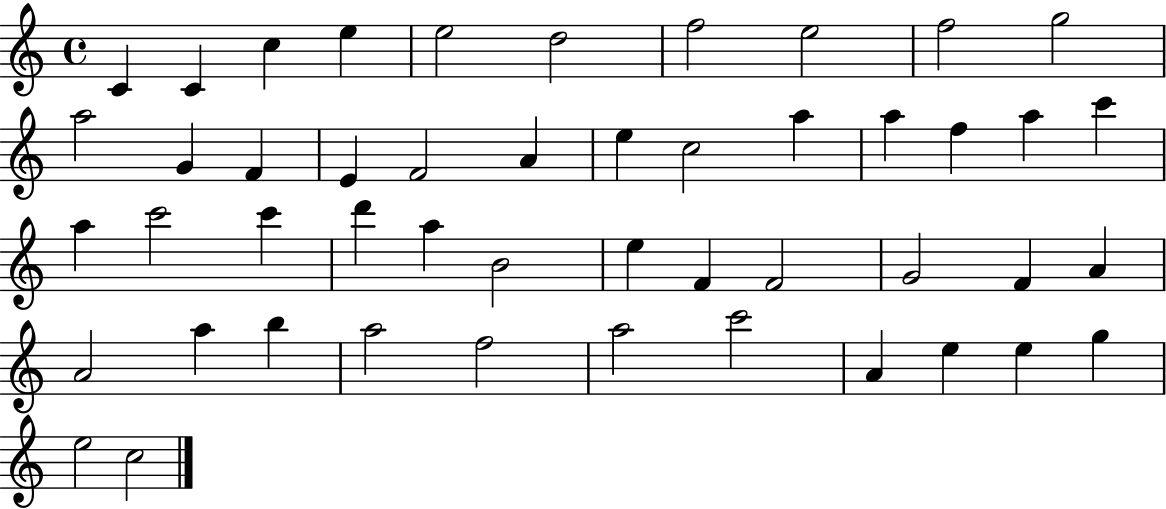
X:1
T:
M:C
L:1/8
K:C
C2 C2 c2 e2 | e4 d4 | f4 e4 | f4 g4 |
a4 G2 F2 | E2 F4 A2 | e2 c4 a2 | a2 f2 a2 c'2 |
a2 c'4 c'2 | d'2 a2 B4 | e2 F2 F4 | G4 F2 A2 |
A4 a2 b2 | a4 f4 | a4 c'4 | A2 e2 e2 g2 |
e4 c4 |]